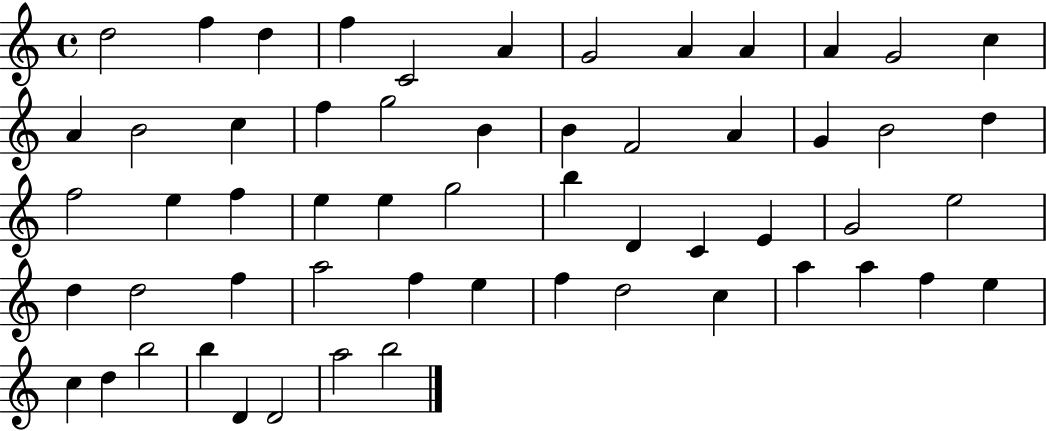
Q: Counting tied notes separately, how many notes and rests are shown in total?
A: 57